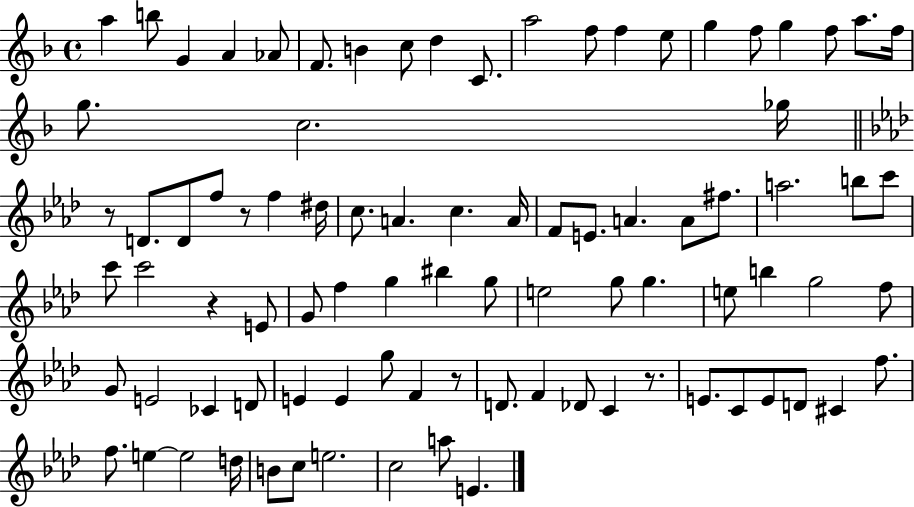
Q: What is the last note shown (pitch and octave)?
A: E4